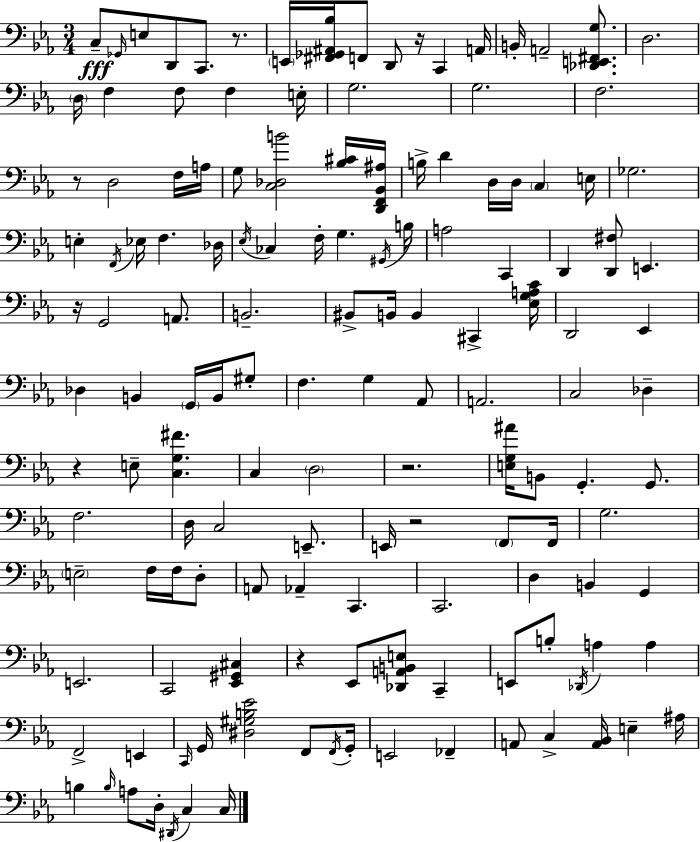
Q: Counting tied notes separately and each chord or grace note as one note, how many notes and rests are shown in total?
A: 142